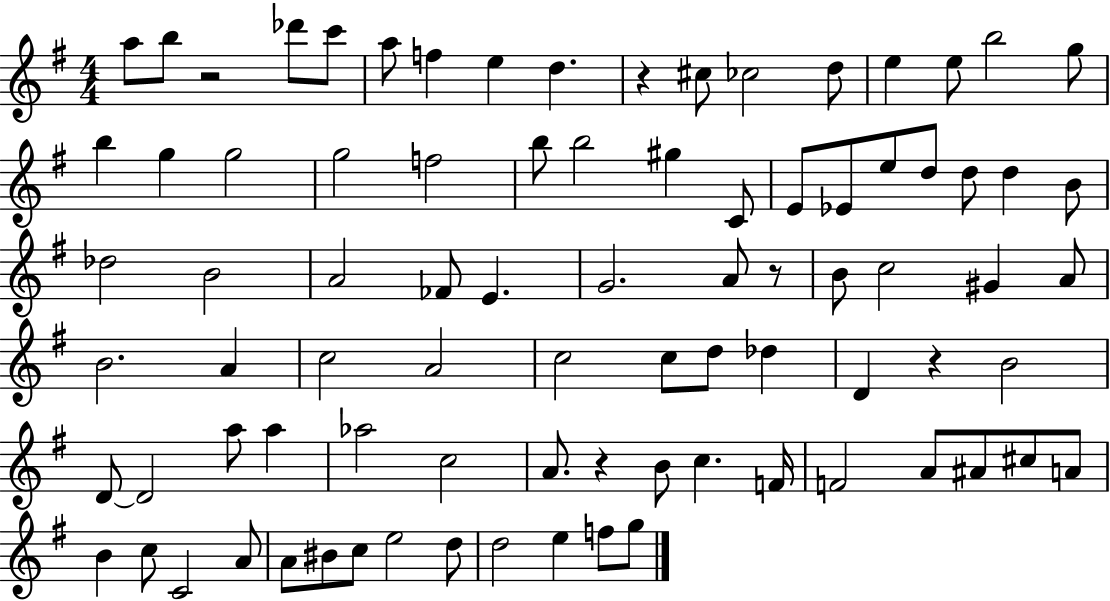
{
  \clef treble
  \numericTimeSignature
  \time 4/4
  \key g \major
  a''8 b''8 r2 des'''8 c'''8 | a''8 f''4 e''4 d''4. | r4 cis''8 ces''2 d''8 | e''4 e''8 b''2 g''8 | \break b''4 g''4 g''2 | g''2 f''2 | b''8 b''2 gis''4 c'8 | e'8 ees'8 e''8 d''8 d''8 d''4 b'8 | \break des''2 b'2 | a'2 fes'8 e'4. | g'2. a'8 r8 | b'8 c''2 gis'4 a'8 | \break b'2. a'4 | c''2 a'2 | c''2 c''8 d''8 des''4 | d'4 r4 b'2 | \break d'8~ d'2 a''8 a''4 | aes''2 c''2 | a'8. r4 b'8 c''4. f'16 | f'2 a'8 ais'8 cis''8 a'8 | \break b'4 c''8 c'2 a'8 | a'8 bis'8 c''8 e''2 d''8 | d''2 e''4 f''8 g''8 | \bar "|."
}